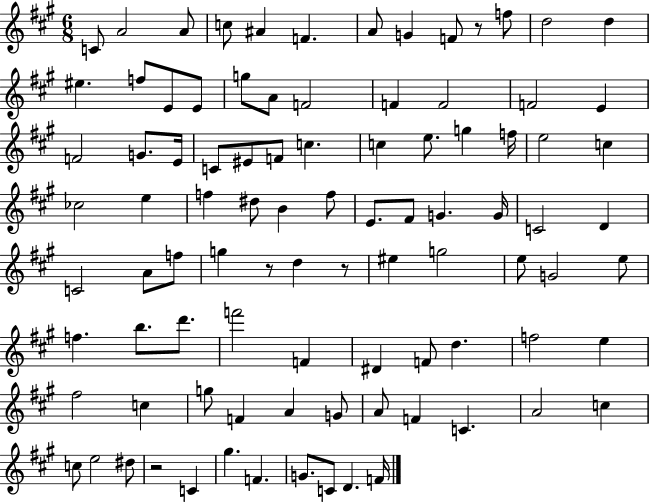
X:1
T:
M:6/8
L:1/8
K:A
=C A4 A | =c ^A2 =F3 | A =G2 =F z =f | d4 d2 |
^e3 =f =E =E | =g A =F4 | =F2 =F4 | =F4 E2 |
=F4 =G3/2 E/2 | =C ^E =F =c3 | =c2 e3/2 =g2 =f/2 | e4 =c2 |
_c4 e2 | =f2 ^d B2 =f | E3/2 F =G3 =G/2 | =C4 D2 |
=C4 A =f | =g2 z d2 z | ^e2 =g4 | e =G4 e |
=f3 b3/2 d'3/2 | =f'4 =F2 | ^D2 =F =d3 | =f4 e2 |
f4 =c2 | =g =F2 A2 =G | A =F2 =C3 | A4 =c2 |
=c e4 ^d | z4 =C2 | g3 =F3 | =G3/2 =C D3 =F/2 |]